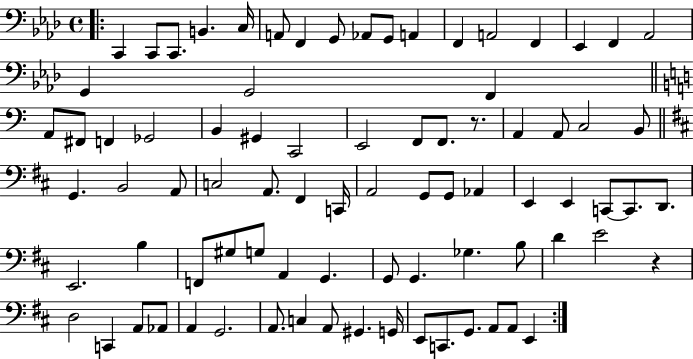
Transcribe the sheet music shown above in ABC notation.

X:1
T:
M:C
L:1/8
K:Ab clef=bass
|: C,,2 C,, C,,3/2 =B,,3 C,/2 | =A,, F,,2 G,, _A,, G,, =A,,2 | F,,2 =A,,4 F,,2 | E,,2 F,,2 A,,4 |
G,,2 G,,4 F,,2 ||
K:C clef=bass
A,, ^F,, =F,,2 _G,,4 | B,,2 ^G,,2 C,,4 | E,,4 F,, F,,3/2 z3/2 | A,,2 A,, C,4 B,, ||
K:D clef=bass
G,,3 B,,4 A,, | =C,4 A,,3/2 F,,2 =C,,/2 | A,,4 G,, G,, _A,,2 | E,,2 E,,2 =C,,- =C,,3/2 D,,3/2 |
E,,6 B,2 | =F,, ^G, =G, A,,2 =G,,3 | G,, G,,3 _G,3 B, | D2 E4 z2 |
D,4 =C,,2 A,, _A,, | A,,2 G,,6 | A,,3/2 =C,2 A,, ^G,,3 =G,,/2 | E,, =C,,3/2 G,,3/2 A,, A,, E,,2 :|